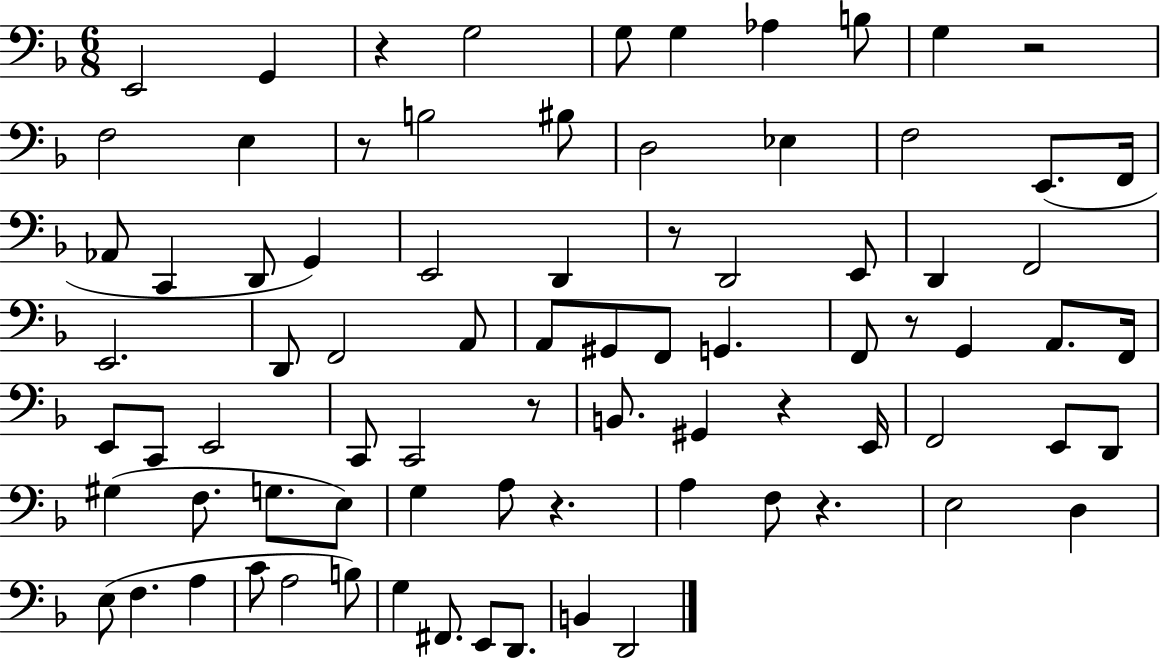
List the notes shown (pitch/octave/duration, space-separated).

E2/h G2/q R/q G3/h G3/e G3/q Ab3/q B3/e G3/q R/h F3/h E3/q R/e B3/h B#3/e D3/h Eb3/q F3/h E2/e. F2/s Ab2/e C2/q D2/e G2/q E2/h D2/q R/e D2/h E2/e D2/q F2/h E2/h. D2/e F2/h A2/e A2/e G#2/e F2/e G2/q. F2/e R/e G2/q A2/e. F2/s E2/e C2/e E2/h C2/e C2/h R/e B2/e. G#2/q R/q E2/s F2/h E2/e D2/e G#3/q F3/e. G3/e. E3/e G3/q A3/e R/q. A3/q F3/e R/q. E3/h D3/q E3/e F3/q. A3/q C4/e A3/h B3/e G3/q F#2/e. E2/e D2/e. B2/q D2/h